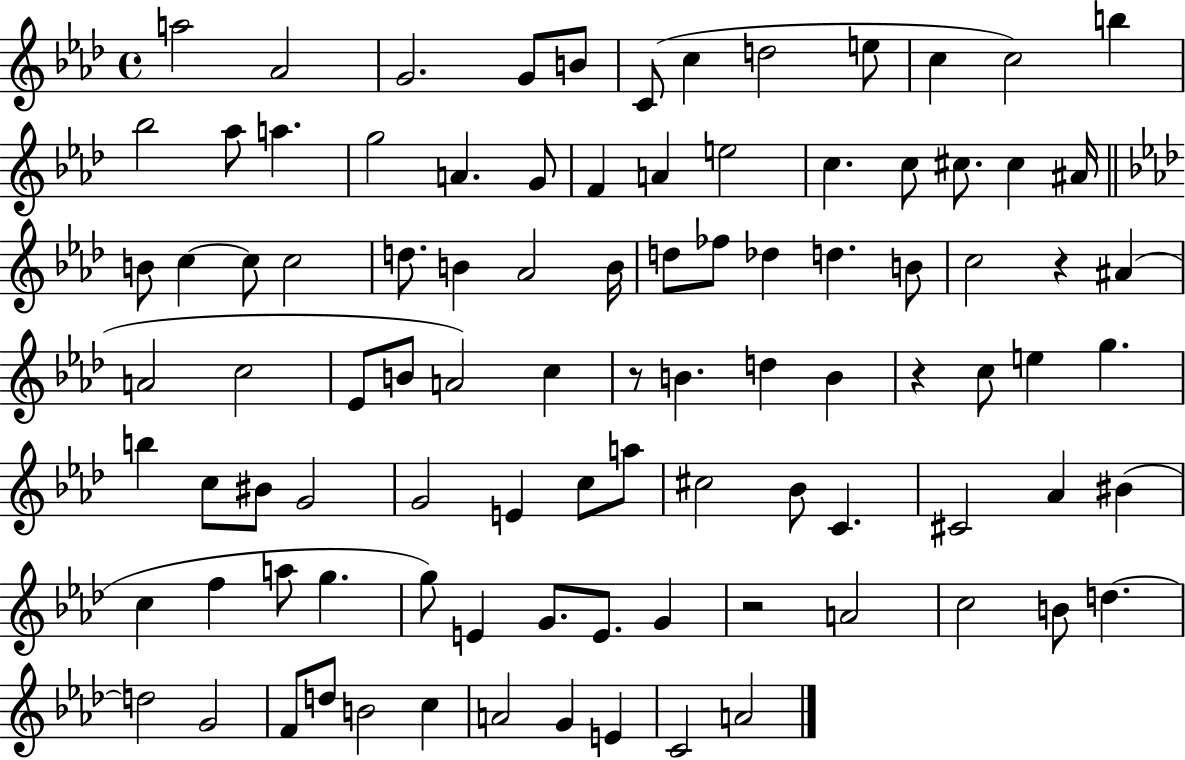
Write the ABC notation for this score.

X:1
T:
M:C
L:1/8
K:Ab
=a4 _A4 | G6 G =B | (C c2 =d4 =e | c2 c4) =b2 |
b4 a =a3 | g4 =A3 G | F2 =A2 =e4 | c3 c ^c3/2 ^c2 ^A/2 ||
K:Fm
=B c2- c c4 | =d3/2 =B2 A4 =B/2 | =d _f _d2 =d3 =B | c4 z2 (^A2 |
=A4 c4 | E =B =A4) c2 | z =B3 =d2 =B2 | z2 c =e2 g3 |
=b2 c ^B G4 | G4 =E2 c =a | ^c4 B =C3 | ^C4 A2 (^B2 |
c2 f2 =a g3 | g) =E2 G3/2 =E3/2 G2 | z4 =A4 | c4 =B =d3- |
=d4 G4 | F =d =B4 c2 | =A4 G2 =E2 | C4 =A4 |]